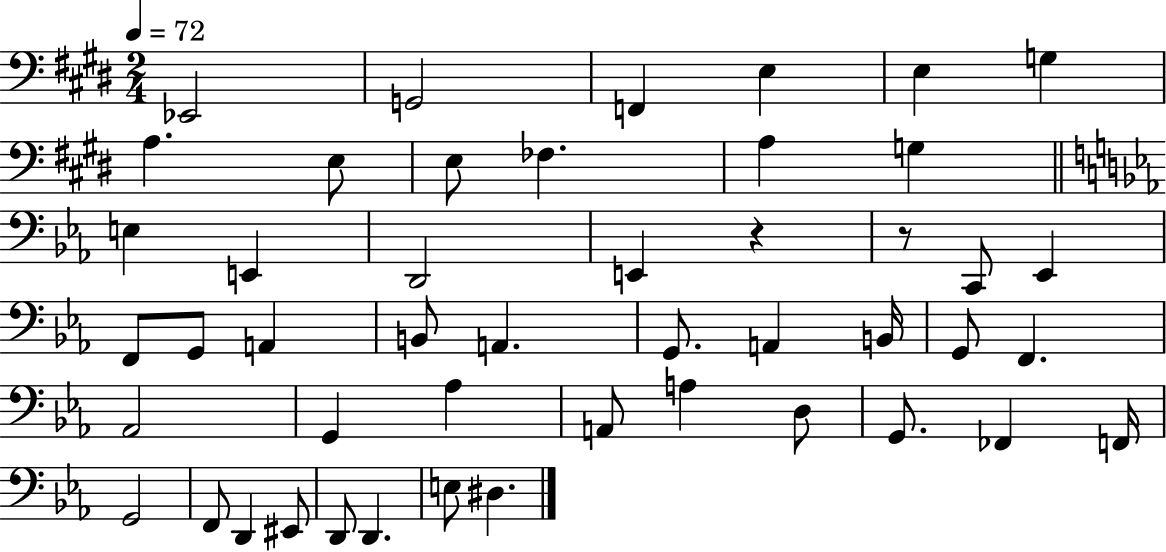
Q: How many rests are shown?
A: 2